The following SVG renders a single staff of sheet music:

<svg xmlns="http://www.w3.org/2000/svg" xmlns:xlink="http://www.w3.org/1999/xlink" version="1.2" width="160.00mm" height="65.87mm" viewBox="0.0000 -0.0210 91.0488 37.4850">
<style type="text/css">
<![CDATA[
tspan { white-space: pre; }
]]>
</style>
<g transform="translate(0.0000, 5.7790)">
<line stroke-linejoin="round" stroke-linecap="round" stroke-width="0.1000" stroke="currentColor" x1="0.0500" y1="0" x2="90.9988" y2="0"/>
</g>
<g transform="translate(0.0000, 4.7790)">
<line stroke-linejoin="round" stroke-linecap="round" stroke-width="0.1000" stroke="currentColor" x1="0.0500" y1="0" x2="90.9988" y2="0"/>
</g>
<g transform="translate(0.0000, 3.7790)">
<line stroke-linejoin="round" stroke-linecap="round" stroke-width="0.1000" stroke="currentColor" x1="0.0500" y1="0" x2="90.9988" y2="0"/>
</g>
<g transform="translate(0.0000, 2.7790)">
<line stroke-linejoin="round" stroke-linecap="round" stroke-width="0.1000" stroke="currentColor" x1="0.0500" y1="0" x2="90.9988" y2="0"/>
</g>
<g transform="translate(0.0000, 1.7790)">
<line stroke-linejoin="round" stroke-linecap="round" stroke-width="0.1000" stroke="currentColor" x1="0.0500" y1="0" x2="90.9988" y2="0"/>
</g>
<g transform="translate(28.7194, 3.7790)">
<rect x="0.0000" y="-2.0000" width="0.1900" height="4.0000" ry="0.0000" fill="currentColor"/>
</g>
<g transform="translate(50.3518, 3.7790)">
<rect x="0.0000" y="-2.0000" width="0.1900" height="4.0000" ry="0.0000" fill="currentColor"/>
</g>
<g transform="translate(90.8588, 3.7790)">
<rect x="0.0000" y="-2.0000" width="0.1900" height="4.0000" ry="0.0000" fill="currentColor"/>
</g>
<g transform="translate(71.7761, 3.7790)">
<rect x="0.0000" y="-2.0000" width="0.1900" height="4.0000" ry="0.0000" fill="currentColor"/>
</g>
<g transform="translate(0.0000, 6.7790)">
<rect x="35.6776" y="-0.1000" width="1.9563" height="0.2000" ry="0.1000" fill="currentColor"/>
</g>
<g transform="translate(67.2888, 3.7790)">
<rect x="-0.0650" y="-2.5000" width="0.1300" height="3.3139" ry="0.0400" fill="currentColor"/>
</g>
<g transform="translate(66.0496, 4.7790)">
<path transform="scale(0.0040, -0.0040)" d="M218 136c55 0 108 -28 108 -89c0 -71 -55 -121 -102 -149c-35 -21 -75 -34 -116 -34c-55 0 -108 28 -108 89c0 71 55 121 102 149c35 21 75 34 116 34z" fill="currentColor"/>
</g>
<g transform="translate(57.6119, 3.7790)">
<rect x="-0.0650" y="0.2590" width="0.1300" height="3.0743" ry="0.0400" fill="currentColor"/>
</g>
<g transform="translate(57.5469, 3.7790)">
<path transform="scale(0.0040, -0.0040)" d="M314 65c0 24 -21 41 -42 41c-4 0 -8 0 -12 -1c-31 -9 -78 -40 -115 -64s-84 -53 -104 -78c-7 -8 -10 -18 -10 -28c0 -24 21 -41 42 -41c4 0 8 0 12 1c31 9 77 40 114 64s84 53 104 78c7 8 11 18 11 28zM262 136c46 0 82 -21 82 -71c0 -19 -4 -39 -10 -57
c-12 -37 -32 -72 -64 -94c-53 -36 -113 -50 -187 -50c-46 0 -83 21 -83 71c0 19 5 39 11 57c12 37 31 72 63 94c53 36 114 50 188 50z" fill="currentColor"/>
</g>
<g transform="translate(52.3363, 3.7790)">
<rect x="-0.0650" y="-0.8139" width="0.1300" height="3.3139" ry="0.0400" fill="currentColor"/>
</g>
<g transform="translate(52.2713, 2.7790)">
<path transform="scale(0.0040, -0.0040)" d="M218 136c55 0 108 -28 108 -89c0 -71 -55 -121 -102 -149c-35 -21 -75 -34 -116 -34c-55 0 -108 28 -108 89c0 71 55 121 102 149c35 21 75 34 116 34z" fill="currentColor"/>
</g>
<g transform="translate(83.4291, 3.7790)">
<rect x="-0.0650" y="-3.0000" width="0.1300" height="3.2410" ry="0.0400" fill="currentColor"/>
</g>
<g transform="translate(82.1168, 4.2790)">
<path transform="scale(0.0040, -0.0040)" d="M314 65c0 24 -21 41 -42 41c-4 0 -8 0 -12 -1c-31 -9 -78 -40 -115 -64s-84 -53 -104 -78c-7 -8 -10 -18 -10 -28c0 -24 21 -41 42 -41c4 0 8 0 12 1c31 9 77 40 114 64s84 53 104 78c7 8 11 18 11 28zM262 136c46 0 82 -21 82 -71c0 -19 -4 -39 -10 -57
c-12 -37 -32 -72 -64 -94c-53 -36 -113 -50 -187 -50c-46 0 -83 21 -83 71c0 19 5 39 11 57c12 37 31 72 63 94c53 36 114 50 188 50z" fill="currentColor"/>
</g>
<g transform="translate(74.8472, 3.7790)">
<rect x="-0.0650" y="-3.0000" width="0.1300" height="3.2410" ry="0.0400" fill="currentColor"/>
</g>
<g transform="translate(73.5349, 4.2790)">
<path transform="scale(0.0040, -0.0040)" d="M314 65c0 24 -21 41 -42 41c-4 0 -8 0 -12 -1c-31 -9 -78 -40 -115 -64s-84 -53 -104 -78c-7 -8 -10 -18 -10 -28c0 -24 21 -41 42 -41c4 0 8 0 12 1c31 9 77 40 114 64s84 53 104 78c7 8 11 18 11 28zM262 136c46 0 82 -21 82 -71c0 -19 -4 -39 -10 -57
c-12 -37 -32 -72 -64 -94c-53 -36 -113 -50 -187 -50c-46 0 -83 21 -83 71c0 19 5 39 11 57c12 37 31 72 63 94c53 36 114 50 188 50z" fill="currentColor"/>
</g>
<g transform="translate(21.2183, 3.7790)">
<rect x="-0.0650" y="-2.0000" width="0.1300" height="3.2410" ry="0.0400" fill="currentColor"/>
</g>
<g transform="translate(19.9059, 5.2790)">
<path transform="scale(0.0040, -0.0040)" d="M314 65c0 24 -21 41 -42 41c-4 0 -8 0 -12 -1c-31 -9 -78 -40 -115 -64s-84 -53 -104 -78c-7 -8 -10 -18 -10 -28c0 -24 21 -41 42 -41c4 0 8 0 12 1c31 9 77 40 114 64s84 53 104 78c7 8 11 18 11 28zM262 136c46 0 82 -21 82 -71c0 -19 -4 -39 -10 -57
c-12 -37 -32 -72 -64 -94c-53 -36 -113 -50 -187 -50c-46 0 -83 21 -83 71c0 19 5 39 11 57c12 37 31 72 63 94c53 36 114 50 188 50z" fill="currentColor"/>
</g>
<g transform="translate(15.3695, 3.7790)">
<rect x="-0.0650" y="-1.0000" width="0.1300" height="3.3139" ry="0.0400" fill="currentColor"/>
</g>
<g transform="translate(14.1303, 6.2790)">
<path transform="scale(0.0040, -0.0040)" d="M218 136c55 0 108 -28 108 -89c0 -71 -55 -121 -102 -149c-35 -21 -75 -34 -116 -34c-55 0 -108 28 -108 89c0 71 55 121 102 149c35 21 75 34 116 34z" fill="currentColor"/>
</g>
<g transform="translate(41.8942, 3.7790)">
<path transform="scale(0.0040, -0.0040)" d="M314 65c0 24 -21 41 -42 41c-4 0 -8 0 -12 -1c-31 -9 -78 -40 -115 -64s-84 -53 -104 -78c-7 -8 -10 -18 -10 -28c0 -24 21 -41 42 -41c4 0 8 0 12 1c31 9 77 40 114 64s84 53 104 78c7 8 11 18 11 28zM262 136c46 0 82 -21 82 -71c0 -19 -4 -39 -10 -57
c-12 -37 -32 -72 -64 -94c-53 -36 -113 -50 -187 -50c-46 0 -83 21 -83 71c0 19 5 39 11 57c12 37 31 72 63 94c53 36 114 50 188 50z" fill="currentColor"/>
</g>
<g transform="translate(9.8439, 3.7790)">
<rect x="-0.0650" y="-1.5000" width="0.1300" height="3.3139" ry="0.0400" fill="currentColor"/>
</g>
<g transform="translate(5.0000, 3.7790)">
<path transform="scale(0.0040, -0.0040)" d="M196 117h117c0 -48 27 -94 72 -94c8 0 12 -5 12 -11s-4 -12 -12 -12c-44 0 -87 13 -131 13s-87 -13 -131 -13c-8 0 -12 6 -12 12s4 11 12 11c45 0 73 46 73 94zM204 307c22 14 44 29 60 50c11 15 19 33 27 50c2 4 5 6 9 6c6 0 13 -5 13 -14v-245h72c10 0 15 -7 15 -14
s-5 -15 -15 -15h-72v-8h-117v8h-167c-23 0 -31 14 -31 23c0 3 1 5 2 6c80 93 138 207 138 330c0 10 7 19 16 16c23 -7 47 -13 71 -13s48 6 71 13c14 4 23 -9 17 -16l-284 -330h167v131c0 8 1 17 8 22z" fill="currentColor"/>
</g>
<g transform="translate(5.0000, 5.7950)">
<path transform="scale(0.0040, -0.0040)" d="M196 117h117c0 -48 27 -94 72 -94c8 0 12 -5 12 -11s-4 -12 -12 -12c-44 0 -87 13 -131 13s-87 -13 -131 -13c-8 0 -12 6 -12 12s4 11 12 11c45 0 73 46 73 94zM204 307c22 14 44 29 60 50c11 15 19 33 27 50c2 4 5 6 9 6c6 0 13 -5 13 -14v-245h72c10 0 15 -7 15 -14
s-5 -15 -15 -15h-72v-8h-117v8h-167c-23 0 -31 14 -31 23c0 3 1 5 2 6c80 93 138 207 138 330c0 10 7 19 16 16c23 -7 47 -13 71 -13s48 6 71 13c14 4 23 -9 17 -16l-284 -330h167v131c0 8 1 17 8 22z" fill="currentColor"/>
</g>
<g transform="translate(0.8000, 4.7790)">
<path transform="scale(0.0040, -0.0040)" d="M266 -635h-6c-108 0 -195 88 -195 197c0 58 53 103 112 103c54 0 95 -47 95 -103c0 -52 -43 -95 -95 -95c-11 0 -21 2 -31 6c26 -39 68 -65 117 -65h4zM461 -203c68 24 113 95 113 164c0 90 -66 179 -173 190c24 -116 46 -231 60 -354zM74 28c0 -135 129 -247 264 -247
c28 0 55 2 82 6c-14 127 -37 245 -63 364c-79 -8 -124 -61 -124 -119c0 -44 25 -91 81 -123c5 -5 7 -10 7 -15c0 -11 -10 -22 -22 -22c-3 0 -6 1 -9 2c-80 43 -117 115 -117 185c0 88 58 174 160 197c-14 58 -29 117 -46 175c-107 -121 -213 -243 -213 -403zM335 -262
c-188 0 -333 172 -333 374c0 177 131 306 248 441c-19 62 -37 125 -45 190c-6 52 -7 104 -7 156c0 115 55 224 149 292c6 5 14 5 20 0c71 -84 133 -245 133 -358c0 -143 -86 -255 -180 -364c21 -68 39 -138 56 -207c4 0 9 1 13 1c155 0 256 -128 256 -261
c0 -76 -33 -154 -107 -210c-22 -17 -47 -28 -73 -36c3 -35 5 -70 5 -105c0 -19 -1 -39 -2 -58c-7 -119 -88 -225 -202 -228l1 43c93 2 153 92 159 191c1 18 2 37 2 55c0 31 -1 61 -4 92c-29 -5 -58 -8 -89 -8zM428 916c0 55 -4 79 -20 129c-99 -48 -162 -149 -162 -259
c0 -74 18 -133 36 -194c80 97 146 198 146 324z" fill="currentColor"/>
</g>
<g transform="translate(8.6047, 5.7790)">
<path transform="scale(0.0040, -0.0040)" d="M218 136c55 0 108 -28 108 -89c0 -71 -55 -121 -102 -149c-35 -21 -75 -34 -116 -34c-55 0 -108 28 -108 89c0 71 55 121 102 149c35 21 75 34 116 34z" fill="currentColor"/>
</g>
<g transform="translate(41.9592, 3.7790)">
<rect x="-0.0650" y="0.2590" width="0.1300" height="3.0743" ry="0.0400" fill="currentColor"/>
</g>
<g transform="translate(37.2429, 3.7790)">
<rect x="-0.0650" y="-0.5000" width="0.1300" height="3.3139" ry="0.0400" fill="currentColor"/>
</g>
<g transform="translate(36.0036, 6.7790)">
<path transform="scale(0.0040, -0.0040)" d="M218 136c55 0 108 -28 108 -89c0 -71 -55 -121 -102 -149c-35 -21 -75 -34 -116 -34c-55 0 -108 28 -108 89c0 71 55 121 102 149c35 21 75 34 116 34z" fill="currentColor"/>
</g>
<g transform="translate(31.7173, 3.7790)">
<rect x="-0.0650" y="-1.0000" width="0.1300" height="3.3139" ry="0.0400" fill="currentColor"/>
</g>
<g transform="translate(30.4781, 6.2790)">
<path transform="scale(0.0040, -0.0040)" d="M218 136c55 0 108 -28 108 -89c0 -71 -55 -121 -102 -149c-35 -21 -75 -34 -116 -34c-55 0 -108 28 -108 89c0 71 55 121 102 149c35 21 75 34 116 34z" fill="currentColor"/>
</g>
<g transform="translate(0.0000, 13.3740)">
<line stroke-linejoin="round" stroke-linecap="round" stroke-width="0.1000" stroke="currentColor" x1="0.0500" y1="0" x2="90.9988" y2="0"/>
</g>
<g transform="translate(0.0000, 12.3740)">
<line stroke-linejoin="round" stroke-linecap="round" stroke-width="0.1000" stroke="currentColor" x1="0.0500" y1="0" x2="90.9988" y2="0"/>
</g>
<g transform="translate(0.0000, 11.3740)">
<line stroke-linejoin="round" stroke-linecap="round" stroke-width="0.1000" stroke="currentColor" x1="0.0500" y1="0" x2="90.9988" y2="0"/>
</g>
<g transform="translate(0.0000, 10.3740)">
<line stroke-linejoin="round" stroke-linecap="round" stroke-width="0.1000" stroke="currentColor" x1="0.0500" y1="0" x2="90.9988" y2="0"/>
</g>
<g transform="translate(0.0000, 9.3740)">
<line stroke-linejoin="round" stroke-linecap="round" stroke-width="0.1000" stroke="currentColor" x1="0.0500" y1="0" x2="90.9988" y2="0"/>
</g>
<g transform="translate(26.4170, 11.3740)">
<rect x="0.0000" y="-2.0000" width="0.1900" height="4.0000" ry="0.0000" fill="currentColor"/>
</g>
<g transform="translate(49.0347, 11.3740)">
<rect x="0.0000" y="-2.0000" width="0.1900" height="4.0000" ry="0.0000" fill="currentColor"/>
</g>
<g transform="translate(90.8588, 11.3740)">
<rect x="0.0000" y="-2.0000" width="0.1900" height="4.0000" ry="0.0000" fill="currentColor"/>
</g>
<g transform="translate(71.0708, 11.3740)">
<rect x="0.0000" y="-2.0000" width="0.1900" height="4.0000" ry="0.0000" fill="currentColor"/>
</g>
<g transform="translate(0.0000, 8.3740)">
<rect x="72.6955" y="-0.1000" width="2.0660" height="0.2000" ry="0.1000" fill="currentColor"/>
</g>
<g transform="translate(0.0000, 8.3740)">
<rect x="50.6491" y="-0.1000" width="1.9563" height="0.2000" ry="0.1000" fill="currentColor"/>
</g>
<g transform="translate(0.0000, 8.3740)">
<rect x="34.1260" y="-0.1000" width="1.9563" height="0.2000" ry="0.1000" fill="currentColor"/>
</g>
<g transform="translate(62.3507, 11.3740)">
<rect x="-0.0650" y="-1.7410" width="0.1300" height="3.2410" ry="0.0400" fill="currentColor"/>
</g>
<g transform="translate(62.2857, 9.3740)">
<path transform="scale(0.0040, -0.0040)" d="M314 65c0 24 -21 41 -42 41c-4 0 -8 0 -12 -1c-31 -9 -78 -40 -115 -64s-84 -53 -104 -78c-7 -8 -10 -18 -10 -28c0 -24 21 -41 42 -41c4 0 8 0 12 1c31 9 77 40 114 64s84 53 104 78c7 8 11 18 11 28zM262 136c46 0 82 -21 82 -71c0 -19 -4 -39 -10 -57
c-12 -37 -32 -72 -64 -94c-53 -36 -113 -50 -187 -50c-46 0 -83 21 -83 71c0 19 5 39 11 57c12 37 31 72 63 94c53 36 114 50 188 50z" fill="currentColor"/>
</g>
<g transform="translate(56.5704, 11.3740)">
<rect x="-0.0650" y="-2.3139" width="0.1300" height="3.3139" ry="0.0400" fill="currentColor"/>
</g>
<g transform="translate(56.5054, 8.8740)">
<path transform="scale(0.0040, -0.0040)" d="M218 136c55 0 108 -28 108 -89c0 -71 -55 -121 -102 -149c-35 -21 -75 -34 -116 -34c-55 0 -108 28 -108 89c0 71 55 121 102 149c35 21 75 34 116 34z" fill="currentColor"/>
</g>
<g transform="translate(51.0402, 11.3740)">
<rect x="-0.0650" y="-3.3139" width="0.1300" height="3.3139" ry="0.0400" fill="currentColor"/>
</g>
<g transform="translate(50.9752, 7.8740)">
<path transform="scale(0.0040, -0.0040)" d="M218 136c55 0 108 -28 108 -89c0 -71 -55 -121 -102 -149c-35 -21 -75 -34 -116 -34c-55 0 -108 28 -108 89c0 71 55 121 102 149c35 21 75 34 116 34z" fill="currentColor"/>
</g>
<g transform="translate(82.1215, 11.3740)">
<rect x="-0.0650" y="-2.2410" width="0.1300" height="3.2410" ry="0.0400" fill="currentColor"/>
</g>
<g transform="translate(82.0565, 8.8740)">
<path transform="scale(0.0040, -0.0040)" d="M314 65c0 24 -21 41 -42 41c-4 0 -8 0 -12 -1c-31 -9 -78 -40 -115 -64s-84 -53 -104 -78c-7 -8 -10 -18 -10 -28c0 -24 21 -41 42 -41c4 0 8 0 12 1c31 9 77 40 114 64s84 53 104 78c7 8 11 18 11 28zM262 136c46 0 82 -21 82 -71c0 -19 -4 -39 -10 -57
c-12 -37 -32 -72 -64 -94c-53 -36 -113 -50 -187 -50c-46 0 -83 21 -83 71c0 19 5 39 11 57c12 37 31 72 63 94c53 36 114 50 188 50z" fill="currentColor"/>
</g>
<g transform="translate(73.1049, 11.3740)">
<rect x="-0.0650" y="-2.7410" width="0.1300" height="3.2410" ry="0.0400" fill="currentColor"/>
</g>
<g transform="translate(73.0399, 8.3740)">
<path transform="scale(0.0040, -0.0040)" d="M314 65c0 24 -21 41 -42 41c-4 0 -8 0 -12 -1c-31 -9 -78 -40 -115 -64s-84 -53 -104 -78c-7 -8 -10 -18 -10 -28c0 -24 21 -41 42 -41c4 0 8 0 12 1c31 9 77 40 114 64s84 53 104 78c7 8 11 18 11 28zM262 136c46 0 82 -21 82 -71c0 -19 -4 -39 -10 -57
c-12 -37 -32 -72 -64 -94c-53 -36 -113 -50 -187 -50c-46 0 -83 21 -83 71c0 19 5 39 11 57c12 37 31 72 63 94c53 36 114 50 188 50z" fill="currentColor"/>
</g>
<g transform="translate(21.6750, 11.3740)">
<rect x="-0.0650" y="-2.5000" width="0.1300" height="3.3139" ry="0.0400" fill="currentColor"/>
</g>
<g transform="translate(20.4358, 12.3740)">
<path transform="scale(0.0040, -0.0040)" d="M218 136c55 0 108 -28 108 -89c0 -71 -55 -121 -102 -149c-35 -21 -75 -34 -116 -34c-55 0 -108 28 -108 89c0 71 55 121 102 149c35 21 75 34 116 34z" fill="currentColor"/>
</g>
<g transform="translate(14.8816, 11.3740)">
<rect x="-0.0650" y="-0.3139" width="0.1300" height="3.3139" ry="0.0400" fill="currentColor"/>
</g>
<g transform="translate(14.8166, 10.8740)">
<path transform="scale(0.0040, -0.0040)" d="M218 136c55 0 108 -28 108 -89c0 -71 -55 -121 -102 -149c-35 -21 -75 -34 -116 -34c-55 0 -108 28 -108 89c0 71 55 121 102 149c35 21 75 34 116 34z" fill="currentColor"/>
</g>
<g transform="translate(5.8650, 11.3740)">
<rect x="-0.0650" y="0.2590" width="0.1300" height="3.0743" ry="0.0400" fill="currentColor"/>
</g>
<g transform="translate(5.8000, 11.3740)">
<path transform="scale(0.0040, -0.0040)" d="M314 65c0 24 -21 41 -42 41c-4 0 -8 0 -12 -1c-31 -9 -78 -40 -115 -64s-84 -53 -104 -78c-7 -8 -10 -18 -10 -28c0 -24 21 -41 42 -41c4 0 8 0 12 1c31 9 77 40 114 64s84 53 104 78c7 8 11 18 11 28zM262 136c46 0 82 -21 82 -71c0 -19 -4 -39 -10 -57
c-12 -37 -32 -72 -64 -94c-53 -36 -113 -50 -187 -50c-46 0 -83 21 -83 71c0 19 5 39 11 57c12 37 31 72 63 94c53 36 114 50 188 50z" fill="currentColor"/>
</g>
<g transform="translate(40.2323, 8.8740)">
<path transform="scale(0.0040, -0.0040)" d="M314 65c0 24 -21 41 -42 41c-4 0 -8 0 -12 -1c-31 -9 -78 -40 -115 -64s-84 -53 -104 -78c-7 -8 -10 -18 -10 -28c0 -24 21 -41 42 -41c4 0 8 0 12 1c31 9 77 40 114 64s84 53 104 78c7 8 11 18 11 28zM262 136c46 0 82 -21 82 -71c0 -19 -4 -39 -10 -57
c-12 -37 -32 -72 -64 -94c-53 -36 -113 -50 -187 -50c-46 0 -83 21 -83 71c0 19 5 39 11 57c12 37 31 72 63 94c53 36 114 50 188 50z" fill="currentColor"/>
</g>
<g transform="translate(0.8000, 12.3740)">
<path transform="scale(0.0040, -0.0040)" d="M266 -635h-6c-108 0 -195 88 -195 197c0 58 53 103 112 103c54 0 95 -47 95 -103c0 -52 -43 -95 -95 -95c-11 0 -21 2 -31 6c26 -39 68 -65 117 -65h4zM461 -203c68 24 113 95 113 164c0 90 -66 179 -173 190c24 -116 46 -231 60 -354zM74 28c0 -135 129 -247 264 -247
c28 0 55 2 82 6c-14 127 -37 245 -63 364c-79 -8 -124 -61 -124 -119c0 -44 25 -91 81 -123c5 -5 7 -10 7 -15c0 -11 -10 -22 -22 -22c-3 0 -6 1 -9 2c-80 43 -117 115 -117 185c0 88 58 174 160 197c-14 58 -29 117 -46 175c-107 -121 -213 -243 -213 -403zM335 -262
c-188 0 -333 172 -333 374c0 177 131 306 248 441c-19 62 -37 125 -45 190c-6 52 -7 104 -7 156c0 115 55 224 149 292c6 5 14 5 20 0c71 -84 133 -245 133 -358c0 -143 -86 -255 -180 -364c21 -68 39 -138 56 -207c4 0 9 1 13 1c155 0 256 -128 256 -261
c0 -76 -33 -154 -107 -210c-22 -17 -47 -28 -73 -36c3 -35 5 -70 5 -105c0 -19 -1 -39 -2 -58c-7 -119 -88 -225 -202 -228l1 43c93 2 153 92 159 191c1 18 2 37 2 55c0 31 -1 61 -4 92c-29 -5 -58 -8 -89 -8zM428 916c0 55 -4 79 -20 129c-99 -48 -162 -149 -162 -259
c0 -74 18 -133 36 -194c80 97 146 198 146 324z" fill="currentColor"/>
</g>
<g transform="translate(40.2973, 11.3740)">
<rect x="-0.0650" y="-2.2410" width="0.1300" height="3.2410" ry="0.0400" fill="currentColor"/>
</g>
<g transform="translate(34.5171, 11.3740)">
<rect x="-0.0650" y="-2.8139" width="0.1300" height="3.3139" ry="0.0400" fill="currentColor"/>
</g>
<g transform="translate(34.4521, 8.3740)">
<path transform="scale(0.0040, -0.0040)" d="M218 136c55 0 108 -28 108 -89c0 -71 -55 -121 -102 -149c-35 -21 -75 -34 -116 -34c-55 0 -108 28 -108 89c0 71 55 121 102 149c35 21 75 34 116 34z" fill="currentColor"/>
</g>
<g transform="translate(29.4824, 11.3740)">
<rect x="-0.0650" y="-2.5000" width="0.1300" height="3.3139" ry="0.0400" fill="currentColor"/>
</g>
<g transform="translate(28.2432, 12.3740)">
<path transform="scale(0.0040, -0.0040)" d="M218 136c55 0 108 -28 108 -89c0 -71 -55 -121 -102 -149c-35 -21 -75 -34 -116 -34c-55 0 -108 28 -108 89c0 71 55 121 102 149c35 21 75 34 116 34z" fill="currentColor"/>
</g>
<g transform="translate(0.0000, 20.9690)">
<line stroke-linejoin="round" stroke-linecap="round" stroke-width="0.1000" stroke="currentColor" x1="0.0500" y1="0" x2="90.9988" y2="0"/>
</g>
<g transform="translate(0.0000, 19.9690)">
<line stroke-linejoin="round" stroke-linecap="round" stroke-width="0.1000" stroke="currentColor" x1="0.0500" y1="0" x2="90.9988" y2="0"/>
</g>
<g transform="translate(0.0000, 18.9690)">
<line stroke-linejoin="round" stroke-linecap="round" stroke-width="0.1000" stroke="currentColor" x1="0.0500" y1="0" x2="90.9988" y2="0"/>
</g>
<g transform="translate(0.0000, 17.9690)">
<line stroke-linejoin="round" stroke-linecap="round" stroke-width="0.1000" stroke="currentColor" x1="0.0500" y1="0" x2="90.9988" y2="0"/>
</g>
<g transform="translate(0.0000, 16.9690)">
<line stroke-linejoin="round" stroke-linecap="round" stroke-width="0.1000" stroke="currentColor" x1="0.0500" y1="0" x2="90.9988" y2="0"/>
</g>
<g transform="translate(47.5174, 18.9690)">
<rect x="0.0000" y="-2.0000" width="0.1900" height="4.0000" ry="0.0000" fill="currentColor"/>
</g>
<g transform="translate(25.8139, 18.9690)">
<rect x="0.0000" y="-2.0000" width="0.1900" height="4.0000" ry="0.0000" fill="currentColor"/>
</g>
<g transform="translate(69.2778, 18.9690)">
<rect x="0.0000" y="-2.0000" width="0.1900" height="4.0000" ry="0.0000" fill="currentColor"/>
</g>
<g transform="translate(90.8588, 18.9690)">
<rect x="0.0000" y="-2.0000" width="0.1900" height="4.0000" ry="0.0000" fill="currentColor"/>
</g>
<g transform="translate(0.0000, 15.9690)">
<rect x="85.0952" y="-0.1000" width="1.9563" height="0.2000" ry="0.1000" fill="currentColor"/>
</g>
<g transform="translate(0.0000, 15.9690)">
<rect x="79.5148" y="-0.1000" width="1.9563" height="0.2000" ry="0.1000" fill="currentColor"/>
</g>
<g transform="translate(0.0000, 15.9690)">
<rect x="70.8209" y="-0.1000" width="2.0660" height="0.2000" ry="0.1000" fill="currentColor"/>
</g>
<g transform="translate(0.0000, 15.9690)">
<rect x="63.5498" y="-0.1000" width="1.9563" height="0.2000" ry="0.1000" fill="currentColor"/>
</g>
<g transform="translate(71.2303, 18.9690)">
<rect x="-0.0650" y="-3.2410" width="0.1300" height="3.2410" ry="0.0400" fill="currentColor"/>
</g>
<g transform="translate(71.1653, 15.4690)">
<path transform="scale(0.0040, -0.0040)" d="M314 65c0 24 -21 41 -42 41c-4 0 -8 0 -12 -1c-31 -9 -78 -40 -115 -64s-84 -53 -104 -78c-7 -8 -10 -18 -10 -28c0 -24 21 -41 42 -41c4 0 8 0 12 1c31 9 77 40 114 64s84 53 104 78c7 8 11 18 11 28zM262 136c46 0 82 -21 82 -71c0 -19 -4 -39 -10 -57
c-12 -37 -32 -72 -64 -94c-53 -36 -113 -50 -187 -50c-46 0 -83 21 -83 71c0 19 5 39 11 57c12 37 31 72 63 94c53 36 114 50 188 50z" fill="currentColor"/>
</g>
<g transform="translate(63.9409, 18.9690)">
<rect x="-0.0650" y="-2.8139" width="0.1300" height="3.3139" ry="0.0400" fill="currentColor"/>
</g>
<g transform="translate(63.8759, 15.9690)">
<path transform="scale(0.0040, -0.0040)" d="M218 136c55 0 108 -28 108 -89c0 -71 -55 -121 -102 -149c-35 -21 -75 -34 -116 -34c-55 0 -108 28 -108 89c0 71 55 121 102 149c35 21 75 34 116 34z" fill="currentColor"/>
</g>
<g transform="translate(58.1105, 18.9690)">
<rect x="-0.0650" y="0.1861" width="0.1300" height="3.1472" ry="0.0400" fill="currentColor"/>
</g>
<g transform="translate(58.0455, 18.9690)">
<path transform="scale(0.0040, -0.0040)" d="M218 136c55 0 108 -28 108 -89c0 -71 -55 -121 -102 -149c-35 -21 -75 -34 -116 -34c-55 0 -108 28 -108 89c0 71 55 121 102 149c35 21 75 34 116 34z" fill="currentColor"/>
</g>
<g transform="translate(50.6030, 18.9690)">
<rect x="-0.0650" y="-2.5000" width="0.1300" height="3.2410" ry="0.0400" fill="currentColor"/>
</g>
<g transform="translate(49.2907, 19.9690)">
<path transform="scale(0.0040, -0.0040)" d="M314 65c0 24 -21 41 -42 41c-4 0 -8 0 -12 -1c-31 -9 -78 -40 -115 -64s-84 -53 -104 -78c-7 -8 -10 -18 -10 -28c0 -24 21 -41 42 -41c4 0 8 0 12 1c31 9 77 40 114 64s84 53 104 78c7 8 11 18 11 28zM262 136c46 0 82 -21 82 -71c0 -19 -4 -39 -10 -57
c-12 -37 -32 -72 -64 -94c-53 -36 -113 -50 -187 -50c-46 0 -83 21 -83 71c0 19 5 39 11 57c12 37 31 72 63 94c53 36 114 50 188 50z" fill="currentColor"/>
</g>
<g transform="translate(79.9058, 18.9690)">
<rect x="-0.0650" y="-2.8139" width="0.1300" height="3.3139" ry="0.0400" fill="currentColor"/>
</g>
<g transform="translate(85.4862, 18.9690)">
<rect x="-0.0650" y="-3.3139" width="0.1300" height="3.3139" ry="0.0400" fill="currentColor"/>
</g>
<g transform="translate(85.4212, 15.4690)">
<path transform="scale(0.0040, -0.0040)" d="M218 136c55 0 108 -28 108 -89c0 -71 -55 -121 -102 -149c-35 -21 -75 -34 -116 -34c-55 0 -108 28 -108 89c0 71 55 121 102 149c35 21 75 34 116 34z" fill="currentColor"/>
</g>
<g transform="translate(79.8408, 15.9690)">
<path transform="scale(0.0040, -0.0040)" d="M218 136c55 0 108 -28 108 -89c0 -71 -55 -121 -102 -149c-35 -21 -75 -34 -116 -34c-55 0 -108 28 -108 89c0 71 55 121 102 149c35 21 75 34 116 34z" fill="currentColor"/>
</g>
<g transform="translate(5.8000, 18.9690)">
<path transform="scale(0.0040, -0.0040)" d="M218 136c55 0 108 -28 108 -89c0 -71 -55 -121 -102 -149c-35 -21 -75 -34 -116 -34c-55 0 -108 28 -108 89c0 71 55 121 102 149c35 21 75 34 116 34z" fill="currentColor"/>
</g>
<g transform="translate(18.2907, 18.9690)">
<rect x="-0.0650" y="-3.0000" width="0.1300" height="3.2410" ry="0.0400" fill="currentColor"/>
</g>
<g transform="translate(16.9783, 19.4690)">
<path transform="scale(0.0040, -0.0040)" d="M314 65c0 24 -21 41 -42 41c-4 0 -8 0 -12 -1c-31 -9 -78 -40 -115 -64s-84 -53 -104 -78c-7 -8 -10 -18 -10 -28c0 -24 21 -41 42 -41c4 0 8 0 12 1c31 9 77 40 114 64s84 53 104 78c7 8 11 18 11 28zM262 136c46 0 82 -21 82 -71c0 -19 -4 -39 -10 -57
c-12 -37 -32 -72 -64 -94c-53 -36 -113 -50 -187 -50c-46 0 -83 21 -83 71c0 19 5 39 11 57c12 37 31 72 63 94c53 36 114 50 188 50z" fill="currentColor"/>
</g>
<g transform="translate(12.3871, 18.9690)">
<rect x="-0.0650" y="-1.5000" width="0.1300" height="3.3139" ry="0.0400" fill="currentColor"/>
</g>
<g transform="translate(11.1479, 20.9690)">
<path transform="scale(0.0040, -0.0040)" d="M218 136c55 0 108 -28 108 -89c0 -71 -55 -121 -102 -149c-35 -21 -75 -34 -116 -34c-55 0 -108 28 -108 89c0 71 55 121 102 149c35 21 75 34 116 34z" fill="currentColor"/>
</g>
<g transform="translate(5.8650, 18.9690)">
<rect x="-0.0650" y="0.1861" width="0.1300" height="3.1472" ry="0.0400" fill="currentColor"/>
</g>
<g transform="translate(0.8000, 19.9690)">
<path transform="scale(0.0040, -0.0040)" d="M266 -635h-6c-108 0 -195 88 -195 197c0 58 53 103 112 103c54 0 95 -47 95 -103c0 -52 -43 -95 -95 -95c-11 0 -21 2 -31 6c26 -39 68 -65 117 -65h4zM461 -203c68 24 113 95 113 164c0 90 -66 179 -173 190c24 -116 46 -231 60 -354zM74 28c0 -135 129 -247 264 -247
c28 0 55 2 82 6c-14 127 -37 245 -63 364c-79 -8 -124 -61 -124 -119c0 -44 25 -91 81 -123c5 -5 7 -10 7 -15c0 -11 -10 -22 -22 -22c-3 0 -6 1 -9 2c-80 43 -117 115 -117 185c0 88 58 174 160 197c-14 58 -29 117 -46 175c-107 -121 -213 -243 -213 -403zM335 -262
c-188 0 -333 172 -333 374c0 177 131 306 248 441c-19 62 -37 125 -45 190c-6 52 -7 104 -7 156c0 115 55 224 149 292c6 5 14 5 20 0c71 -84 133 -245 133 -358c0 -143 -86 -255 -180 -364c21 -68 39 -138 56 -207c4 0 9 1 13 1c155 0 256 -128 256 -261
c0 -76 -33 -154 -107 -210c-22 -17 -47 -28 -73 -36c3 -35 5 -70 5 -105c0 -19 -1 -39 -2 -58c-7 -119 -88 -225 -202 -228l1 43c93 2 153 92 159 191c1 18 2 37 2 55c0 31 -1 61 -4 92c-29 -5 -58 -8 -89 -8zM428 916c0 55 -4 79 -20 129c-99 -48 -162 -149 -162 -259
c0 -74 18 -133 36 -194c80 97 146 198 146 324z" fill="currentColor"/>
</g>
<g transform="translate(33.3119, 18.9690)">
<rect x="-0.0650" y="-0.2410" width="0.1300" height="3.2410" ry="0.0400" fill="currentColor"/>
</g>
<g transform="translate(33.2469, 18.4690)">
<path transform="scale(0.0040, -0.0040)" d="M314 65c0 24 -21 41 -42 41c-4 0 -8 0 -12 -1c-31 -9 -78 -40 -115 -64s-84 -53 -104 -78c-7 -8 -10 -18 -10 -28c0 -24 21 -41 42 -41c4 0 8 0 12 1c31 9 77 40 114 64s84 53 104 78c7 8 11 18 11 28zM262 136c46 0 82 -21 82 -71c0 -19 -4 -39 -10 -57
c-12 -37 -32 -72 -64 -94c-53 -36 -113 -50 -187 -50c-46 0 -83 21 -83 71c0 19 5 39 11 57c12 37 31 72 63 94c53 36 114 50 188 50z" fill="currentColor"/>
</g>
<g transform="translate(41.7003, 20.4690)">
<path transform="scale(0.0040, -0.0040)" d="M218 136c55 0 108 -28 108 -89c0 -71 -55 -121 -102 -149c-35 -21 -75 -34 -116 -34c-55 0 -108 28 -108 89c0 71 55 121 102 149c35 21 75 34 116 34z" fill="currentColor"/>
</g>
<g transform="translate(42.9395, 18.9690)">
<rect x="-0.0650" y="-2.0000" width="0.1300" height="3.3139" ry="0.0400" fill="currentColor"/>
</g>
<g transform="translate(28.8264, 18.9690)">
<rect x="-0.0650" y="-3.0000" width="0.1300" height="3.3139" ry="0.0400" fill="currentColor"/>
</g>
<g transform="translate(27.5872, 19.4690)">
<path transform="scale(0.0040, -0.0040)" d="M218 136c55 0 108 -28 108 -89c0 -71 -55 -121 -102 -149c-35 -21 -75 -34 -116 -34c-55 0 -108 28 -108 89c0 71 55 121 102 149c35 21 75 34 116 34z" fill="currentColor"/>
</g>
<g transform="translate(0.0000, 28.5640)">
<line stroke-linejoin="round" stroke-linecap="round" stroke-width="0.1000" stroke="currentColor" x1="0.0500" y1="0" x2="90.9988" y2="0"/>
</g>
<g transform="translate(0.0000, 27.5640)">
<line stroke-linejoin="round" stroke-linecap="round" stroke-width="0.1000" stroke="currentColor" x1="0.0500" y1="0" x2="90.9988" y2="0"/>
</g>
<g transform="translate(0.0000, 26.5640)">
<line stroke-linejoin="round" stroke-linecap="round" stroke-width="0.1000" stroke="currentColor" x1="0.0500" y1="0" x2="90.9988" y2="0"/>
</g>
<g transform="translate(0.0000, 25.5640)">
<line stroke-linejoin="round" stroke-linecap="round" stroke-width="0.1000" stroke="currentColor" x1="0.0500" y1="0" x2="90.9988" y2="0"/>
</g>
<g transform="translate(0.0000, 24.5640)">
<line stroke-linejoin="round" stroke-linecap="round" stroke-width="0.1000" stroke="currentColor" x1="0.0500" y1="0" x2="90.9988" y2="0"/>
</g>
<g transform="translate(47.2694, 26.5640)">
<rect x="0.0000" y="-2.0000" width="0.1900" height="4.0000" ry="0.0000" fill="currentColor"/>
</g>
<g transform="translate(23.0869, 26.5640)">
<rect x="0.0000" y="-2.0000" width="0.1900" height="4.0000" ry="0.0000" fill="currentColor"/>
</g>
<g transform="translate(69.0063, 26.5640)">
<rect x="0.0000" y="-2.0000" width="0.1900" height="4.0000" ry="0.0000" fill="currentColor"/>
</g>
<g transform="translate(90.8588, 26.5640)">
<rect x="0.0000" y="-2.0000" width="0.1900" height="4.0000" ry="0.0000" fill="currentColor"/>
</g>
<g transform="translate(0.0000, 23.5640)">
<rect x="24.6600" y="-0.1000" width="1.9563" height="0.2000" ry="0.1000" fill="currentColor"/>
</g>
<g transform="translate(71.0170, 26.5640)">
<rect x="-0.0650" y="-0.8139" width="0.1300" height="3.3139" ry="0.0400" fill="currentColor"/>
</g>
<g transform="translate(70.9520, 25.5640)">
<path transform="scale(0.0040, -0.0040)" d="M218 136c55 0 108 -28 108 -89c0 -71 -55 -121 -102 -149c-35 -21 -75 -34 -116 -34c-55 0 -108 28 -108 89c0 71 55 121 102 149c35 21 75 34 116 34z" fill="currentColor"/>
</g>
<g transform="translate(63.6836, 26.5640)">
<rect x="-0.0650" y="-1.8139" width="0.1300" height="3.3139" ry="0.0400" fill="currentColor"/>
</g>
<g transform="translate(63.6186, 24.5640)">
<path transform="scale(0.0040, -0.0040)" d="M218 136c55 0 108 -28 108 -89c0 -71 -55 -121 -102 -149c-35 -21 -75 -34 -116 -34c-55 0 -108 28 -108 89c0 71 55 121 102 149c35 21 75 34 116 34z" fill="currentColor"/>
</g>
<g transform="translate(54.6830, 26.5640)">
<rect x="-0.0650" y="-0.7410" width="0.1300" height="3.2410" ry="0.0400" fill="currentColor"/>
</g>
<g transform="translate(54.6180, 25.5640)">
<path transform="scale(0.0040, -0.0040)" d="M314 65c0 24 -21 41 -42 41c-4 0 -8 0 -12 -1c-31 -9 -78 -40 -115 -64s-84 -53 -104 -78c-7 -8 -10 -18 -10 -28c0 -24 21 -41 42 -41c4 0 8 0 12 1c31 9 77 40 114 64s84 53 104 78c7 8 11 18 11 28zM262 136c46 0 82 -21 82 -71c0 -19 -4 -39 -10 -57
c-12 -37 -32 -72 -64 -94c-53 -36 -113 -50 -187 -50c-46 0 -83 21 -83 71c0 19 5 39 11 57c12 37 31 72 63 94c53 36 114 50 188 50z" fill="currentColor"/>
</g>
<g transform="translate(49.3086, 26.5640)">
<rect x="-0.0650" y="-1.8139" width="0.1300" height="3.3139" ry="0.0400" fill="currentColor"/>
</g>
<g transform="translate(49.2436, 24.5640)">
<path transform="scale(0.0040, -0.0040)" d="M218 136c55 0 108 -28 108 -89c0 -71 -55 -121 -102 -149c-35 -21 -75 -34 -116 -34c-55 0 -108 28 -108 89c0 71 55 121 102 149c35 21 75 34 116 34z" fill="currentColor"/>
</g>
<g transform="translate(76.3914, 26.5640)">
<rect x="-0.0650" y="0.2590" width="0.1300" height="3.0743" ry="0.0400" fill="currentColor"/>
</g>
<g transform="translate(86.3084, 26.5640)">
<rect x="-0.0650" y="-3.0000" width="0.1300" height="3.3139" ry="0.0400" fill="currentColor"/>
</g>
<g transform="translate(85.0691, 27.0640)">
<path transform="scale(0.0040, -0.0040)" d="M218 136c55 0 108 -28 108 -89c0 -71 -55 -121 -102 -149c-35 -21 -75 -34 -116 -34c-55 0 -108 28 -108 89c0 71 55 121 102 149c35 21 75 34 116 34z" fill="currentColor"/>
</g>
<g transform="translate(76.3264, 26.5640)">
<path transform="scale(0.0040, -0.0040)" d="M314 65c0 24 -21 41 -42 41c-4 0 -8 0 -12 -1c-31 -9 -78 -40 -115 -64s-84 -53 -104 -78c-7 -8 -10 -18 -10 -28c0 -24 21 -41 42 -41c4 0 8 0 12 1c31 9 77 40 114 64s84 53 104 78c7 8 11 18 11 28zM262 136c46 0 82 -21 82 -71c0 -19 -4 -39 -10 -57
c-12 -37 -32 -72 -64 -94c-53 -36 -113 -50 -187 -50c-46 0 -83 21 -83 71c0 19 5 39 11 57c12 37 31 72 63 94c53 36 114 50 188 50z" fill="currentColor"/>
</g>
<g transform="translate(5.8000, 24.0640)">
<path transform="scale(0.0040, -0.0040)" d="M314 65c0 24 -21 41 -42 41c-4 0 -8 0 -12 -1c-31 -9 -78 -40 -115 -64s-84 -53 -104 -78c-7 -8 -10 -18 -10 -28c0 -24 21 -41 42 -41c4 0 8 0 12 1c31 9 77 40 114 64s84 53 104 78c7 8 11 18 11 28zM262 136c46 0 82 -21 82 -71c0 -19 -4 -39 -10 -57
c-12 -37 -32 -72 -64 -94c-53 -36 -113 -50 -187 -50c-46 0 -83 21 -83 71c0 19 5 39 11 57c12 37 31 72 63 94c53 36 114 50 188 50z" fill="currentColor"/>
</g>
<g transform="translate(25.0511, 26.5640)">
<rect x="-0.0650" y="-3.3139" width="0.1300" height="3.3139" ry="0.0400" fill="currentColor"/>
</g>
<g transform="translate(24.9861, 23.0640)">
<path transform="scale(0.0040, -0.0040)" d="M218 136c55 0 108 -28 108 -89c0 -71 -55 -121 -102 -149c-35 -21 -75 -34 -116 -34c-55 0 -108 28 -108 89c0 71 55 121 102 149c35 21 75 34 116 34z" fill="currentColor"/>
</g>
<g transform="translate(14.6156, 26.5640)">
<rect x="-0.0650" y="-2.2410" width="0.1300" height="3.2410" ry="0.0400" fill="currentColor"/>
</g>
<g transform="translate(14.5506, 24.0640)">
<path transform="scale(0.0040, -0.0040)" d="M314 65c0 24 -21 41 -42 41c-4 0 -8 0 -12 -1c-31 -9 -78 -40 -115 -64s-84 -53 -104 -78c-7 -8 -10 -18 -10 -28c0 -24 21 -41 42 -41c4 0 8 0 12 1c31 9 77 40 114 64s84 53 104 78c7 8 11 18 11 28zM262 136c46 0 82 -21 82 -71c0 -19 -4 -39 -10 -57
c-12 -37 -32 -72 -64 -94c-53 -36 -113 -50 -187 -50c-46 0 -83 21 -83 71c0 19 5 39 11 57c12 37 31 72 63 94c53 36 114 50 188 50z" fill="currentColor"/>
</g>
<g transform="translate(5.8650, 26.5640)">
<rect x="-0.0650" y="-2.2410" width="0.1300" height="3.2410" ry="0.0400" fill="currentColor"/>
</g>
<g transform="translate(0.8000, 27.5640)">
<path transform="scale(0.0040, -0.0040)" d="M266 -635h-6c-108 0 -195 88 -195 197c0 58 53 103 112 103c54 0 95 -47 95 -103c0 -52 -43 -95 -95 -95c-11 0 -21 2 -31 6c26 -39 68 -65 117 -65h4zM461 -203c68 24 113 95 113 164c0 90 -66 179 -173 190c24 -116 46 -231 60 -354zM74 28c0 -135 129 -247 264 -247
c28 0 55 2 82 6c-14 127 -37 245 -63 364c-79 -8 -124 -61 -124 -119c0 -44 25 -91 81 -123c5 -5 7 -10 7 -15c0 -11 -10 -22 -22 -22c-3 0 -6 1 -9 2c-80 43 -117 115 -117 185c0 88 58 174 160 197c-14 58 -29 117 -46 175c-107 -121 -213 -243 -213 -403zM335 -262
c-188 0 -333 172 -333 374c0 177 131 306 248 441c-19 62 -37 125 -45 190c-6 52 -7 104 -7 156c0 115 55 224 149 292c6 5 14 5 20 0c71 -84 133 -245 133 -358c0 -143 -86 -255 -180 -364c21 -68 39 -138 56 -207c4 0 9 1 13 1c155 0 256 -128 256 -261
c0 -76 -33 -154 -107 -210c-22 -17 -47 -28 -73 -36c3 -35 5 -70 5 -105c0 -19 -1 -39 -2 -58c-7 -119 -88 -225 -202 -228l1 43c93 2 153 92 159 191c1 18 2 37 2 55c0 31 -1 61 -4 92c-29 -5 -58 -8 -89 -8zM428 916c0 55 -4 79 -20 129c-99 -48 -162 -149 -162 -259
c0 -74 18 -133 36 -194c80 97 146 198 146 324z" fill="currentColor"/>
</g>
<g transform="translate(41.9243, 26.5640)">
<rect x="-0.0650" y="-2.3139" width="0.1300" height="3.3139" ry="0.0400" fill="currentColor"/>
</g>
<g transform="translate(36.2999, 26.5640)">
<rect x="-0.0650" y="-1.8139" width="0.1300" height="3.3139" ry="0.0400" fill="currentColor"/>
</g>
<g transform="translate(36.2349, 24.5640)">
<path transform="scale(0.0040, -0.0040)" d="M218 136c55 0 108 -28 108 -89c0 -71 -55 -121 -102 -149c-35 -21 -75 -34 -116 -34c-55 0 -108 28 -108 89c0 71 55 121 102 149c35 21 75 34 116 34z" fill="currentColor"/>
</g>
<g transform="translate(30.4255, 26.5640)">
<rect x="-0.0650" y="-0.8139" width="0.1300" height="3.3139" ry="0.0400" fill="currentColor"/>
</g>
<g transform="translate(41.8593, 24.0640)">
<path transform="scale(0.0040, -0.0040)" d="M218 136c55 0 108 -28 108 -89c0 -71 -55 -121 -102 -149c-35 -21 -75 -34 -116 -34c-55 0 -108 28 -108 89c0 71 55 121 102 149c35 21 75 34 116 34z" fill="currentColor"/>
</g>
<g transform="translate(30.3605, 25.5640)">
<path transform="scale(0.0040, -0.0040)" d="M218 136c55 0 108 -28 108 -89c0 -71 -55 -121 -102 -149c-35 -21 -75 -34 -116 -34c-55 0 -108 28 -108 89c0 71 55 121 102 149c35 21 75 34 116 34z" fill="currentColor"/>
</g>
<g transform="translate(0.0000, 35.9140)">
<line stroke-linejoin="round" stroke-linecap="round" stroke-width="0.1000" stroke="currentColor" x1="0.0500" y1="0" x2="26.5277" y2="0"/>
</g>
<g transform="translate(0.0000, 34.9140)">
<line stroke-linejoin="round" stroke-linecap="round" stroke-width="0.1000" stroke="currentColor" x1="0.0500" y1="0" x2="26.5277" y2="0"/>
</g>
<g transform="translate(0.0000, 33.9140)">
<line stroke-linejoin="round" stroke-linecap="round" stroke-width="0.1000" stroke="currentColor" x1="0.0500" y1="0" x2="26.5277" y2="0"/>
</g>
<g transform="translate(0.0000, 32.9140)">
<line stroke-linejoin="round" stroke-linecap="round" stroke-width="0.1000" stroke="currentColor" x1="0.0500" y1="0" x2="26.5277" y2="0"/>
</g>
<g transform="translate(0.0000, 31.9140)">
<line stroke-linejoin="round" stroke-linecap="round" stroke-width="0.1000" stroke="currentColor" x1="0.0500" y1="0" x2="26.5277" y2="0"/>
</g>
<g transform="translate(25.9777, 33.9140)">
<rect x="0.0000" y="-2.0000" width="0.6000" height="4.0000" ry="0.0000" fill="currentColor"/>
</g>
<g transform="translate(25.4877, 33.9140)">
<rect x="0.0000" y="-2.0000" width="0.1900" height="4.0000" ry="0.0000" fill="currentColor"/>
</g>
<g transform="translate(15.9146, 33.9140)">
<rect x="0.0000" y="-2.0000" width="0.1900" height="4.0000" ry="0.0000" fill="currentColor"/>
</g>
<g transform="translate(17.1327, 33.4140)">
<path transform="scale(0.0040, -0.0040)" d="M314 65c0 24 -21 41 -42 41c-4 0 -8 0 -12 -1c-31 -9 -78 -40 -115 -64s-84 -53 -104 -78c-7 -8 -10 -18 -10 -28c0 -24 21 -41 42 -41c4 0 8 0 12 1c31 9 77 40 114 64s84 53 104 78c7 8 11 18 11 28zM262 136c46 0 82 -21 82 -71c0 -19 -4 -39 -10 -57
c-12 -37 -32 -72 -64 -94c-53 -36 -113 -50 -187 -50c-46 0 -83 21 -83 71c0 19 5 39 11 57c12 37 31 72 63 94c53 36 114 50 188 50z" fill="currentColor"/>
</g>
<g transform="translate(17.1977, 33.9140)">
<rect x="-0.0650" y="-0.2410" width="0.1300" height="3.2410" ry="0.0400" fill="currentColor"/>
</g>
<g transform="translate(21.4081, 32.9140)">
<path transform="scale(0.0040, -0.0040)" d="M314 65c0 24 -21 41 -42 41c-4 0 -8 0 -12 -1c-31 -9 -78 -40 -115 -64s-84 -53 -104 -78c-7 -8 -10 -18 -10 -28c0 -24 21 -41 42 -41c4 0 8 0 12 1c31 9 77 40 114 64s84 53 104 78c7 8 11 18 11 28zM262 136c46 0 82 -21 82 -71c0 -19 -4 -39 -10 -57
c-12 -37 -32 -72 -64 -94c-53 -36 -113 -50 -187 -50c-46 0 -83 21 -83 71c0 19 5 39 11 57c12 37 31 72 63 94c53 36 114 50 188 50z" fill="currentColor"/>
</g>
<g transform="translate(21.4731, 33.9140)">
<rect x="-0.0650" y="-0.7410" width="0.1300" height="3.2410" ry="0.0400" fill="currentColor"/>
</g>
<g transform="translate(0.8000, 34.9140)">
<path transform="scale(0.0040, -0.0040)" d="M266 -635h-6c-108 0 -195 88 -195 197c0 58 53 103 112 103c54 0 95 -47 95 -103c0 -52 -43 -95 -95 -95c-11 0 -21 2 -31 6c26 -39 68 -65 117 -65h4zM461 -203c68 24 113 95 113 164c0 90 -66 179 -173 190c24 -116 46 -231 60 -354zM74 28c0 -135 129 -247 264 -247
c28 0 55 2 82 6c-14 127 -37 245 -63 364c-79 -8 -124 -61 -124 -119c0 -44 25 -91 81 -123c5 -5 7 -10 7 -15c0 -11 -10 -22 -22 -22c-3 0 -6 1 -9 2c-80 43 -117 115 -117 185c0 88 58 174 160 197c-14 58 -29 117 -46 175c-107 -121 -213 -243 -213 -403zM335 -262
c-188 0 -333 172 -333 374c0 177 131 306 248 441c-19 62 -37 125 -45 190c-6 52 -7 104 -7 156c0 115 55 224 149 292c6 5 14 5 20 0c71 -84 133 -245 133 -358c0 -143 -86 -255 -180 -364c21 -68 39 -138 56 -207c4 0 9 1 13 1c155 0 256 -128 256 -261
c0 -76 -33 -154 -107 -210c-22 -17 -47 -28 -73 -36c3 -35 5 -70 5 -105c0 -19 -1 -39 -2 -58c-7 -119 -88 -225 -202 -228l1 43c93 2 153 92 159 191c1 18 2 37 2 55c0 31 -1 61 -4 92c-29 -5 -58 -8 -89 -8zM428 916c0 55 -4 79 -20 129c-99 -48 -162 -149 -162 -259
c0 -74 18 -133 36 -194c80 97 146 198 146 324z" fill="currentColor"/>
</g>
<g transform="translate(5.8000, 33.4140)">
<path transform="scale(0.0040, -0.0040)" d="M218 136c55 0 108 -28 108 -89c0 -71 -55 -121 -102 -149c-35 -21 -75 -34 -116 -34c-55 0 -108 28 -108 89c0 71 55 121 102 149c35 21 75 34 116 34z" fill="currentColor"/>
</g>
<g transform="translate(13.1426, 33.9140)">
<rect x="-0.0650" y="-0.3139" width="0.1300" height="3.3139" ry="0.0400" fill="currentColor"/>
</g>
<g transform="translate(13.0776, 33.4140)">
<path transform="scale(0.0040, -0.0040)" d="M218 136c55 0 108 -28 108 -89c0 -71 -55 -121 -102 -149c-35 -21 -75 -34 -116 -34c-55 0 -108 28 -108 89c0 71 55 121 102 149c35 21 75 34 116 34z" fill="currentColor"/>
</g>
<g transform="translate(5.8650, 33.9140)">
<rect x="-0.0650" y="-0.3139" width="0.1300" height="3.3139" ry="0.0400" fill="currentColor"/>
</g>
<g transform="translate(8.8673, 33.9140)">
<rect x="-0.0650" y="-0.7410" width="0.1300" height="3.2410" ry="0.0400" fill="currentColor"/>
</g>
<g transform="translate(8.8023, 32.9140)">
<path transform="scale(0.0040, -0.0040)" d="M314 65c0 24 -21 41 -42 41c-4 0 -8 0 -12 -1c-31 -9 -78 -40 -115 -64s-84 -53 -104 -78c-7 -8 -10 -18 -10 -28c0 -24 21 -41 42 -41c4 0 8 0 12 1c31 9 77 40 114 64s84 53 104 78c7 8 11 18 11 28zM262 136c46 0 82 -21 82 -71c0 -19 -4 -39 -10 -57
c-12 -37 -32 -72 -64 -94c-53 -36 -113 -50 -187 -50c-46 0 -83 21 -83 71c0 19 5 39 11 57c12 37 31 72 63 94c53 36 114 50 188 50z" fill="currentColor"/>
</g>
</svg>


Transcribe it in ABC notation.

X:1
T:
M:4/4
L:1/8
K:C
E2 D2 F4 | D2 C2 B4 | d2 B4 G2 | A4 A4 |
B4 c2 G2 | G2 a2 g4 | b2 g2 f4 | a4 g4 |
B2 E2 A4 | A2 c4 F2 | G4 B2 a2 | b4 a2 b2 |
g4 g4 | b2 d2 f2 g2 | f2 d4 f2 | d2 B4 A2 |
c2 d4 c2 | c4 d4 |]